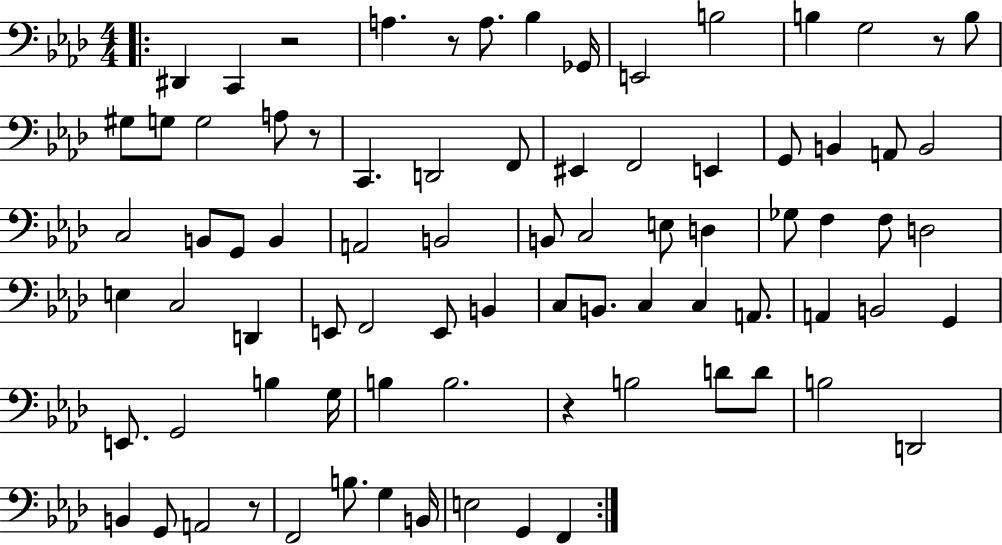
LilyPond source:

{
  \clef bass
  \numericTimeSignature
  \time 4/4
  \key aes \major
  \repeat volta 2 { \bar ".|:" dis,4 c,4 r2 | a4. r8 a8. bes4 ges,16 | e,2 b2 | b4 g2 r8 b8 | \break gis8 g8 g2 a8 r8 | c,4. d,2 f,8 | eis,4 f,2 e,4 | g,8 b,4 a,8 b,2 | \break c2 b,8 g,8 b,4 | a,2 b,2 | b,8 c2 e8 d4 | ges8 f4 f8 d2 | \break e4 c2 d,4 | e,8 f,2 e,8 b,4 | c8 b,8. c4 c4 a,8. | a,4 b,2 g,4 | \break e,8. g,2 b4 g16 | b4 b2. | r4 b2 d'8 d'8 | b2 d,2 | \break b,4 g,8 a,2 r8 | f,2 b8. g4 b,16 | e2 g,4 f,4 | }
}